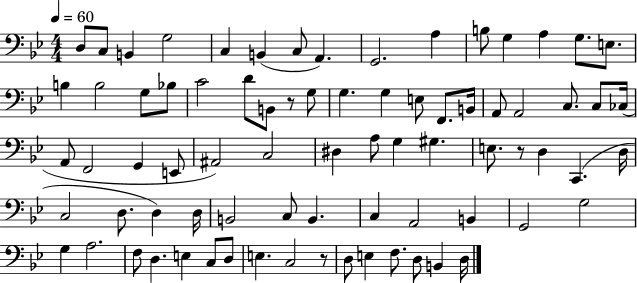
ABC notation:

X:1
T:
M:4/4
L:1/8
Q:1/4=60
K:Bb clef=bass
D, C, =B,,2 G,4 | C,2 (=B,,2 C, A,,3) | G,,6 A,2 | =B, G,2 A,2 G,3/2 =E,3/2 |
=B,2 =B,4 G, _B, | C4 D =B,, z G, | G,3 G,2 =E, F,,3/2 =B,,/2 | A,, A,,4 C,3/2 C, (_C,/2 |
A,, F,,4 G,,2 =E,, | ^A,,4) C,4 | ^D,2 A, G,2 ^G,3 | =E,3/2 z D,2 (C,,3 D,/2 |
C,4 D,3/2 D,2) D,/2 | =B,,4 C, =B,,3 | C,2 A,,4 =B,,2 | G,,4 G,4 |
G,2 A,6 | F, D,3 =E,2 C, D, | =E,3 C,4 z | D, =E,2 F,3/2 D, =B,,2 D,/2 |]